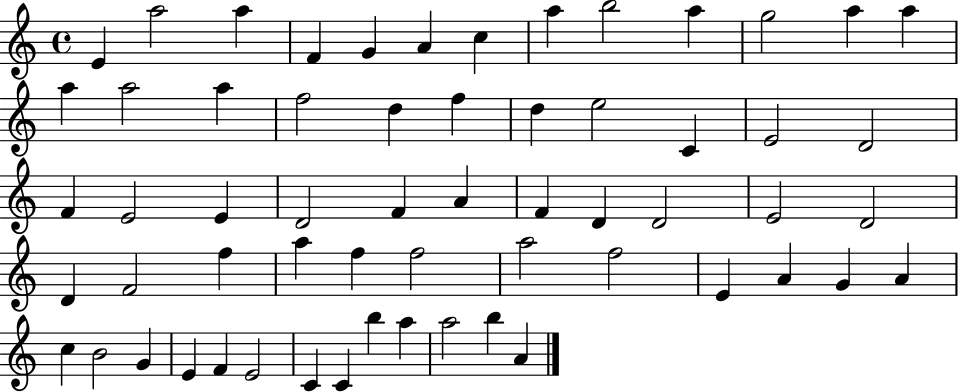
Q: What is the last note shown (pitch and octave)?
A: A4